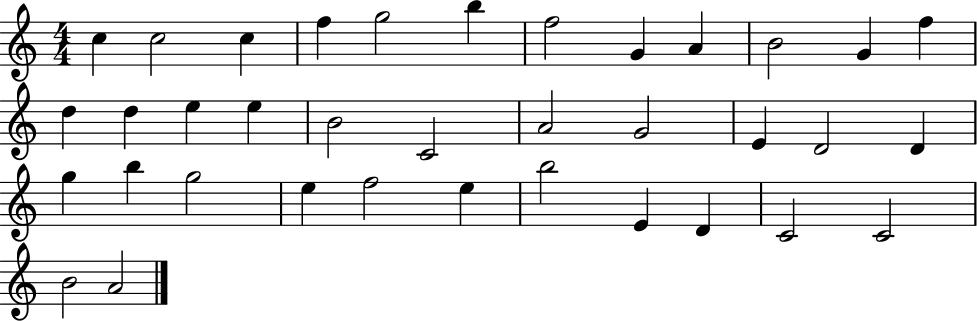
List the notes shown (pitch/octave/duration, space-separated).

C5/q C5/h C5/q F5/q G5/h B5/q F5/h G4/q A4/q B4/h G4/q F5/q D5/q D5/q E5/q E5/q B4/h C4/h A4/h G4/h E4/q D4/h D4/q G5/q B5/q G5/h E5/q F5/h E5/q B5/h E4/q D4/q C4/h C4/h B4/h A4/h